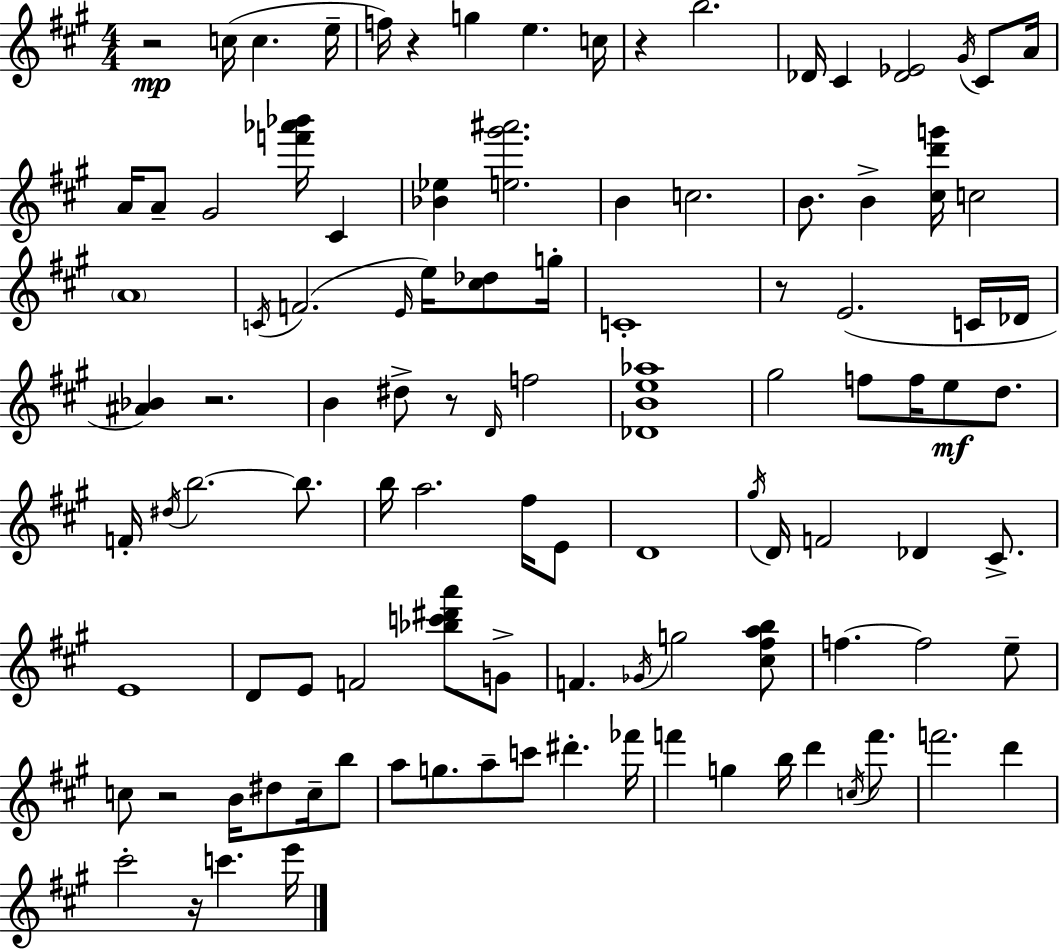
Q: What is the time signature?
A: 4/4